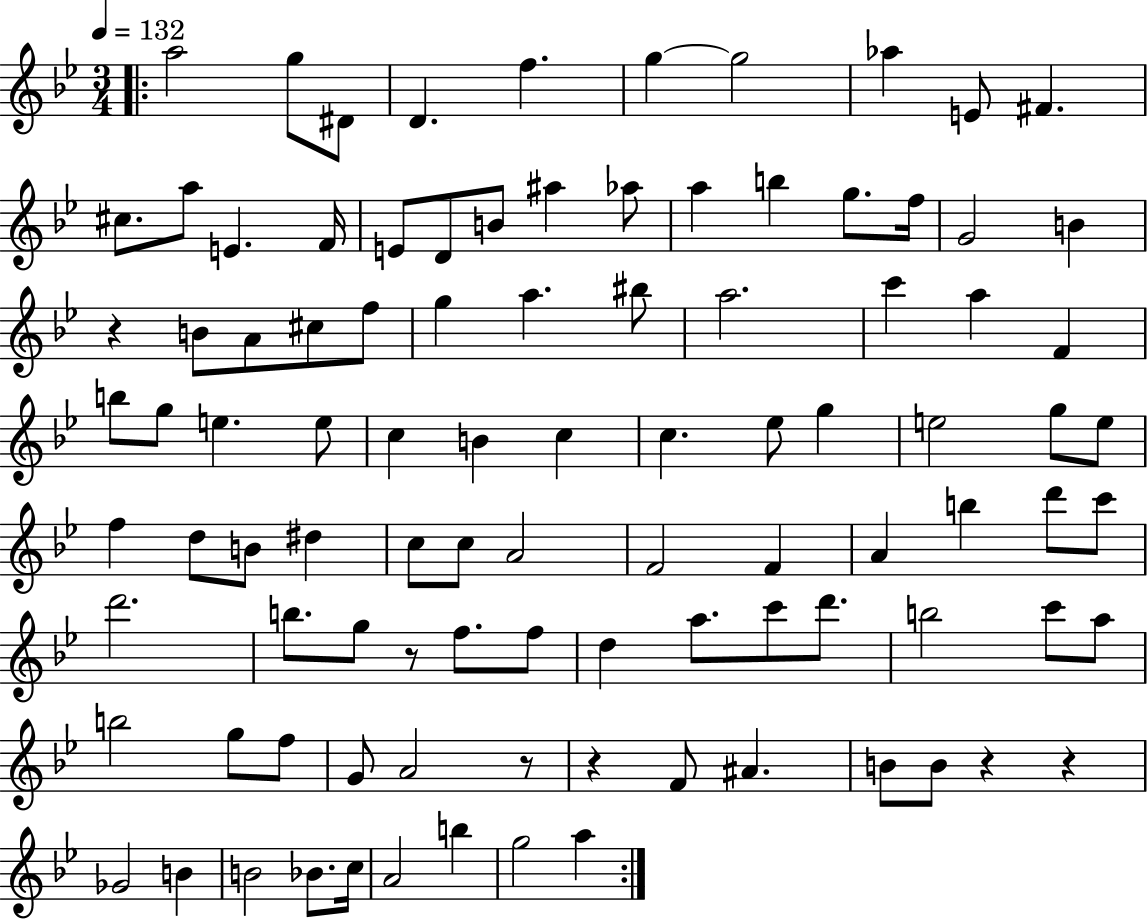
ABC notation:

X:1
T:
M:3/4
L:1/8
Q:1/4=132
K:Bb
|: a4 g ^D | D3 f3 | g2- g4 | _a2 =E ^F3 |
^c3/2 a =E3 F/2 | =E D =B ^a2 _a | a2 =b2 g3/2 f/2 | G4 =B2 |
z2 =B A ^c f | g2 a3 ^b | a6 | c'2 a2 F2 |
=b g =e3 =e | c2 =B2 c2 | c3 e g2 | =e4 g =e |
f2 d =B ^d2 | c c A4 | F4 F2 | A2 =b2 d' c' |
d'6 | =b3/2 g z f3/2 f | d2 a3/2 c' d'3/2 | =b4 c' a |
=b4 g f | G A4 z | z2 F ^A3 | =B =B z2 z2 |
_G4 =B2 | =B4 _B3/2 c/2 | A4 =b2 | g4 a2 :|